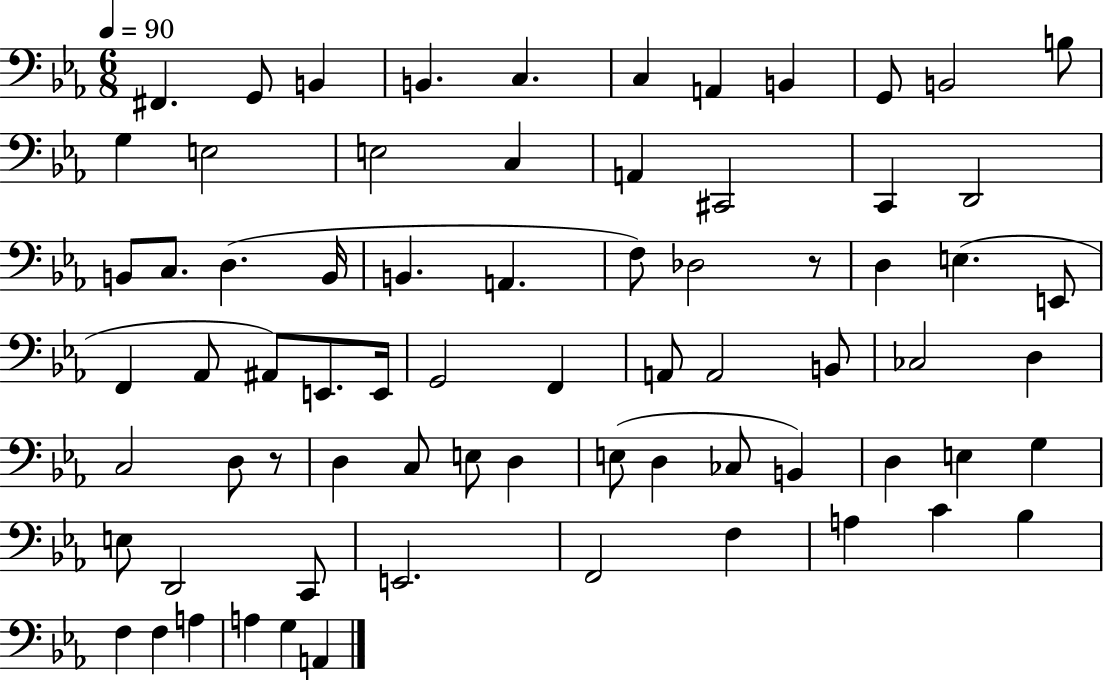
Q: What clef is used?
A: bass